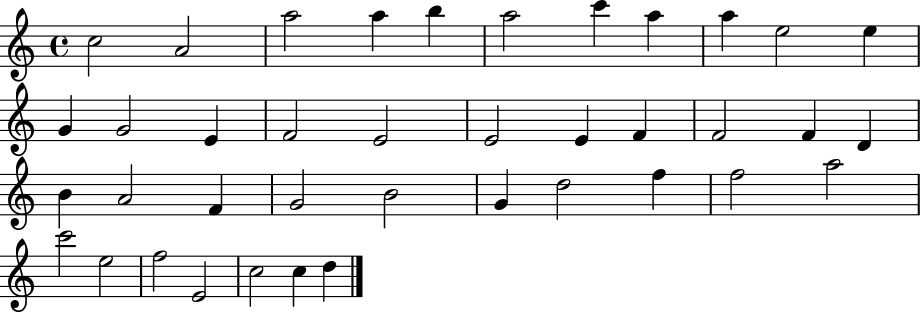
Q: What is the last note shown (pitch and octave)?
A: D5